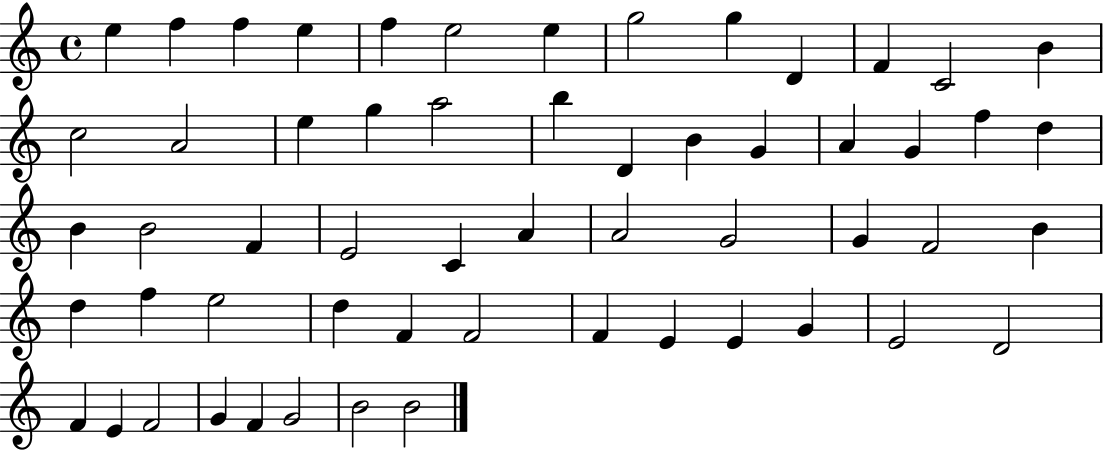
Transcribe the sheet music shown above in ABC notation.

X:1
T:
M:C
L:1/8
K:C
e2 f2 f2 e2 | f2 e4 e2 | g4 g2 D2 | F2 C4 B2 |
c4 A4 | e2 g2 a4 | b2 D2 B2 G2 | A2 G2 f2 d2 |
B2 B4 F2 | E4 C2 A2 | A4 G4 | G2 F4 B2 |
d2 f2 e4 | d2 F2 F4 | F2 E2 E2 G2 | E4 D4 |
F2 E2 F4 | G2 F2 G4 | B4 B4 |]